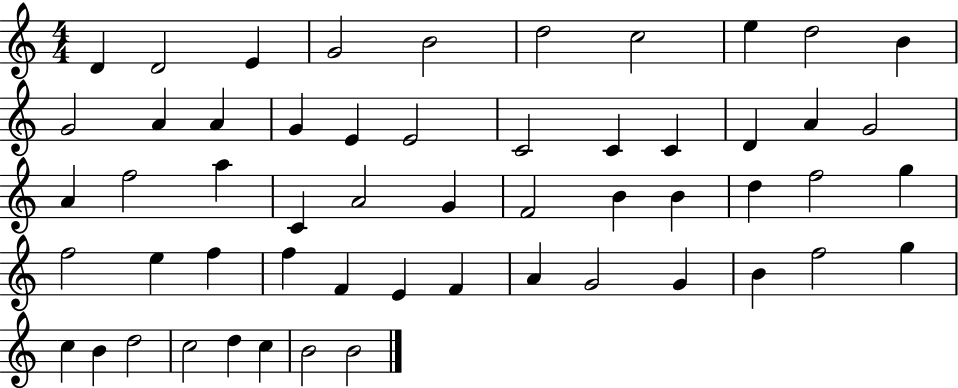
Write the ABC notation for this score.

X:1
T:
M:4/4
L:1/8
K:C
D2 D4 E2 | G4 B4 | d4 c4 | e2 d4 B2 |
G4 A2 A2 | G2 E2 E4 | C4 C2 C2 | D2 A2 G4 |
A2 f4 a2 | C2 A4 G2 | F4 B2 B2 | d2 f4 g2 |
f4 e2 f2 | f2 F2 E2 F2 | A2 G4 G2 | B2 f4 g2 |
c2 B2 d4 | c4 d2 c2 | B4 B4 |]